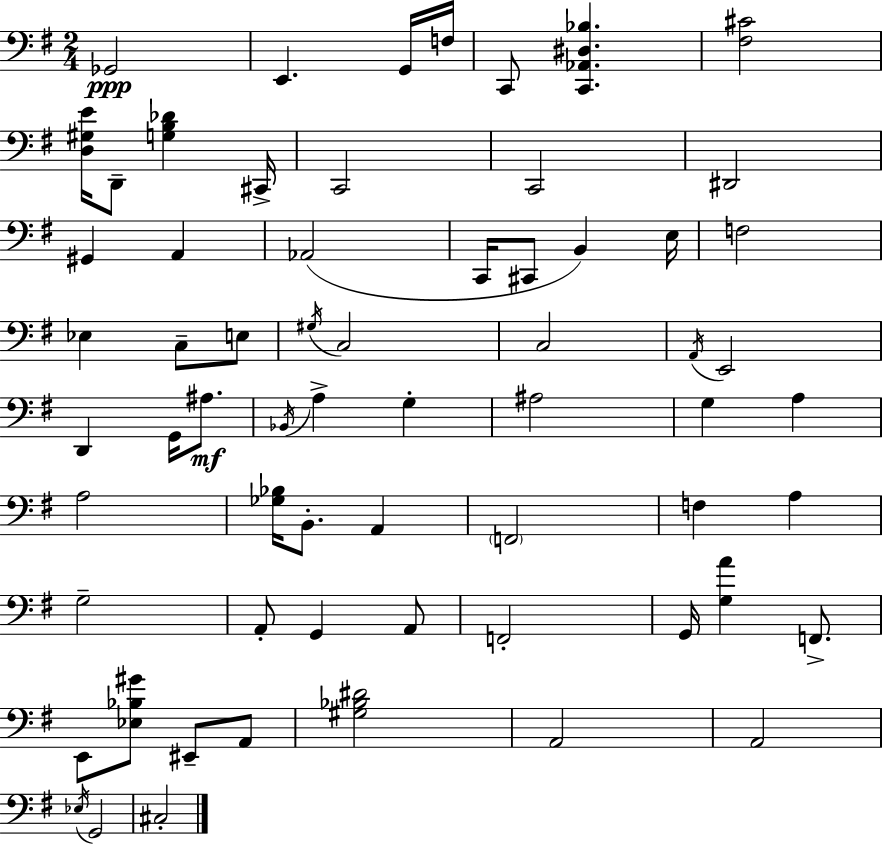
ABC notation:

X:1
T:
M:2/4
L:1/8
K:G clef=bass
!ppp!_G,,4 | E,,3 G,,/2 =F,/2 | C,, [C,,_A,,^D,_B,]3 | [F,^C]4 |
[D,^G,E]/2 !tenuto!D,, [=G,B,_D]2 !accent!^C,,/2 | C,,4 | C,,4 | ^D,,4 |
^G,,2 A,,2 | (_A,,4 | C,,/2 ^C,, B,,2) E,/2 | =F,4 |
_E,2 !tenuto!C, =E, | {/^G,/2} C,4 | C,4 | {/A,,/2} E,,4 |
D,,2 G,,/2 !mf!^A,3/2 | {/_B,,/2} !accent!A,2 .G,2 | ^A,4 | G,2 A,2 |
A,4 | [_G,_B,]/2 .=B,,3/2 A,,2 | =F,,4 | =F,2 A,2 |
!tenuto!G,4 | .A,, G,,2 A,, | .=F,,4 | G,,/2 [G,A]2 !accent!=F,,3/2 |
E,, [_E,_B,^G] !tenuto!^E,, A,, | [^G,_B,^D]4 | A,,4 | A,,4 |
{/_E,/2} G,,4 | .^C,4 |]